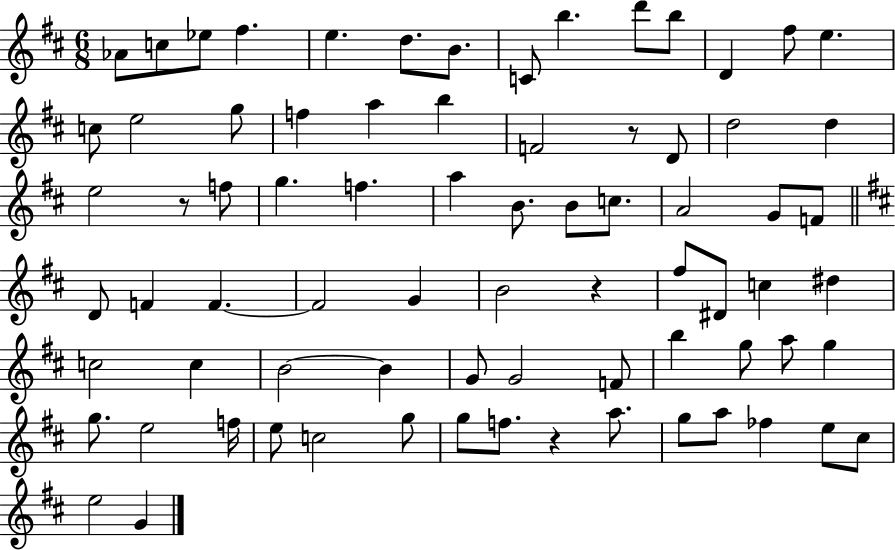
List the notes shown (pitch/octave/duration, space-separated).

Ab4/e C5/e Eb5/e F#5/q. E5/q. D5/e. B4/e. C4/e B5/q. D6/e B5/e D4/q F#5/e E5/q. C5/e E5/h G5/e F5/q A5/q B5/q F4/h R/e D4/e D5/h D5/q E5/h R/e F5/e G5/q. F5/q. A5/q B4/e. B4/e C5/e. A4/h G4/e F4/e D4/e F4/q F4/q. F4/h G4/q B4/h R/q F#5/e D#4/e C5/q D#5/q C5/h C5/q B4/h B4/q G4/e G4/h F4/e B5/q G5/e A5/e G5/q G5/e. E5/h F5/s E5/e C5/h G5/e G5/e F5/e. R/q A5/e. G5/e A5/e Fb5/q E5/e C#5/e E5/h G4/q